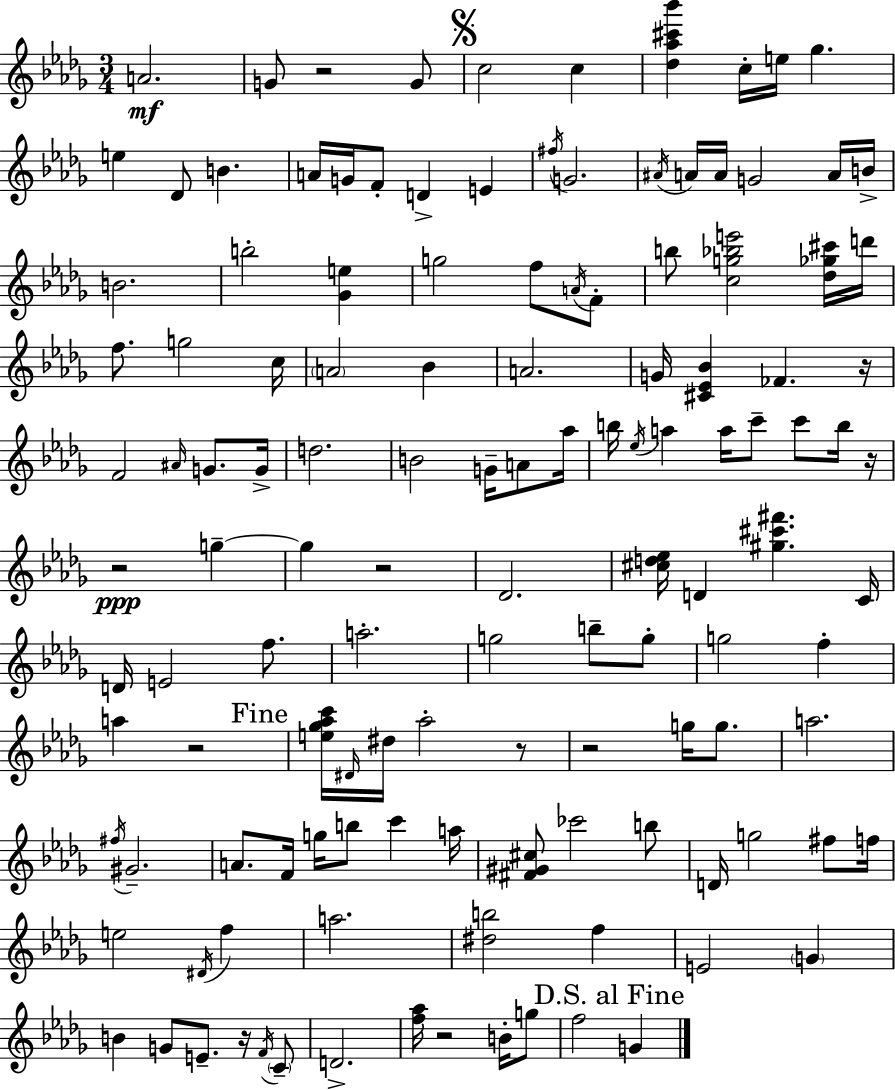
X:1
T:
M:3/4
L:1/8
K:Bbm
!mf!=A6 | =G z4 =G !segno!| c4 c2 | [da^c'b']2 .=c/2 =e/2 g3 |
=e2 D =B3 | =A/2 =G/2 .F !accent!=D2 =E2 | {/^f/2} =G6 | {/^A/2} =A/2 =A/2 =G4 =A/2 !accent!=B/2 |
=B6 | .=b4 [G=e]2 | =g4 f {/=A/2} .F | =b [c=g_b=e']4 [d_g^c']/2 =d'/2 |
f3/2 =g4 c/2 | =A4 B2 | =A6 | =G/2 [^CEB]2 _F3 z/2 |
F4 {^A/2} =G3/2 !accent!=G/2 | =d6 | =B4 !tenuto!=G/2 =A _a/2 | =b/2 {/e/2} =a2 =a/2 !tenuto!c' c' =b/2 z/2 |
!ppp!z4 !tenuto!=g2- | =g2 z4 | D6 | [^c=de]/2 =D2 [^g^c'^f']3 =C/2 |
=D/2 =E4 f3/2 | .=a6 | =g4 !tenuto!=b .=g | =g4 .f2 |
=a2 z4 "^Fine"| [=egac']/2 {^D/2} ^d/2 .a4 z | z4 =g/2 =g3/2 | =a6 |
{/^f/2} !tenuto!^G6 | =A3/2 F/2 =g/2 =b c'2 =a/2 | [^F^G^c] _c'4 =b | =D/2 =g4 ^f =f/2 |
=e4 {/^D/2} f2 | =a6 | [^d=b]4 f2 | =E4 =G2 |
=B2 =G !tenuto!=E3/2 z/2 {/F/2} !tenuto!C | !accent!=D6 | [fa]/2 z4 .=B/2 =g | f4 =G2 "^D.S. al Fine"|]